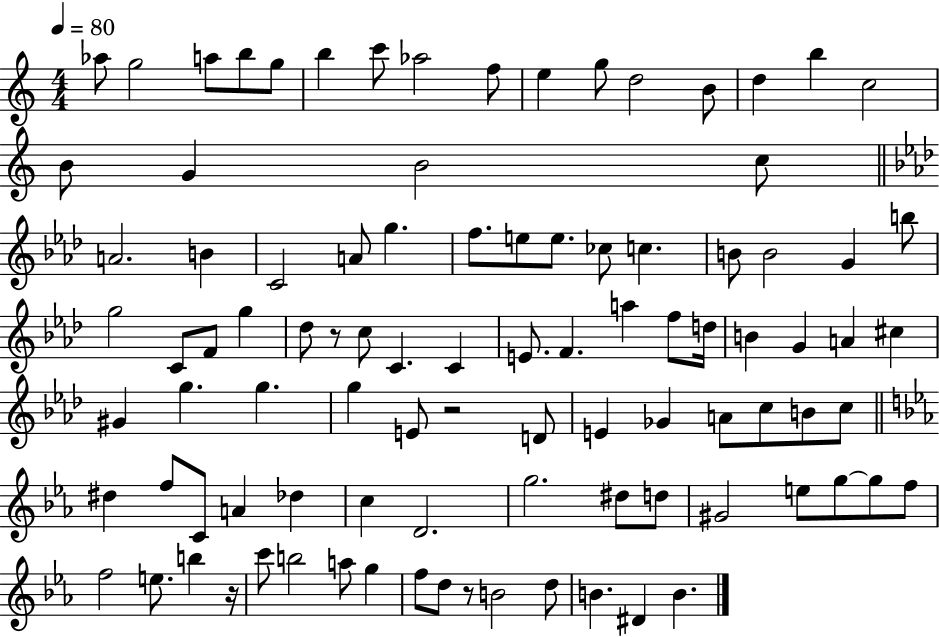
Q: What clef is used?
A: treble